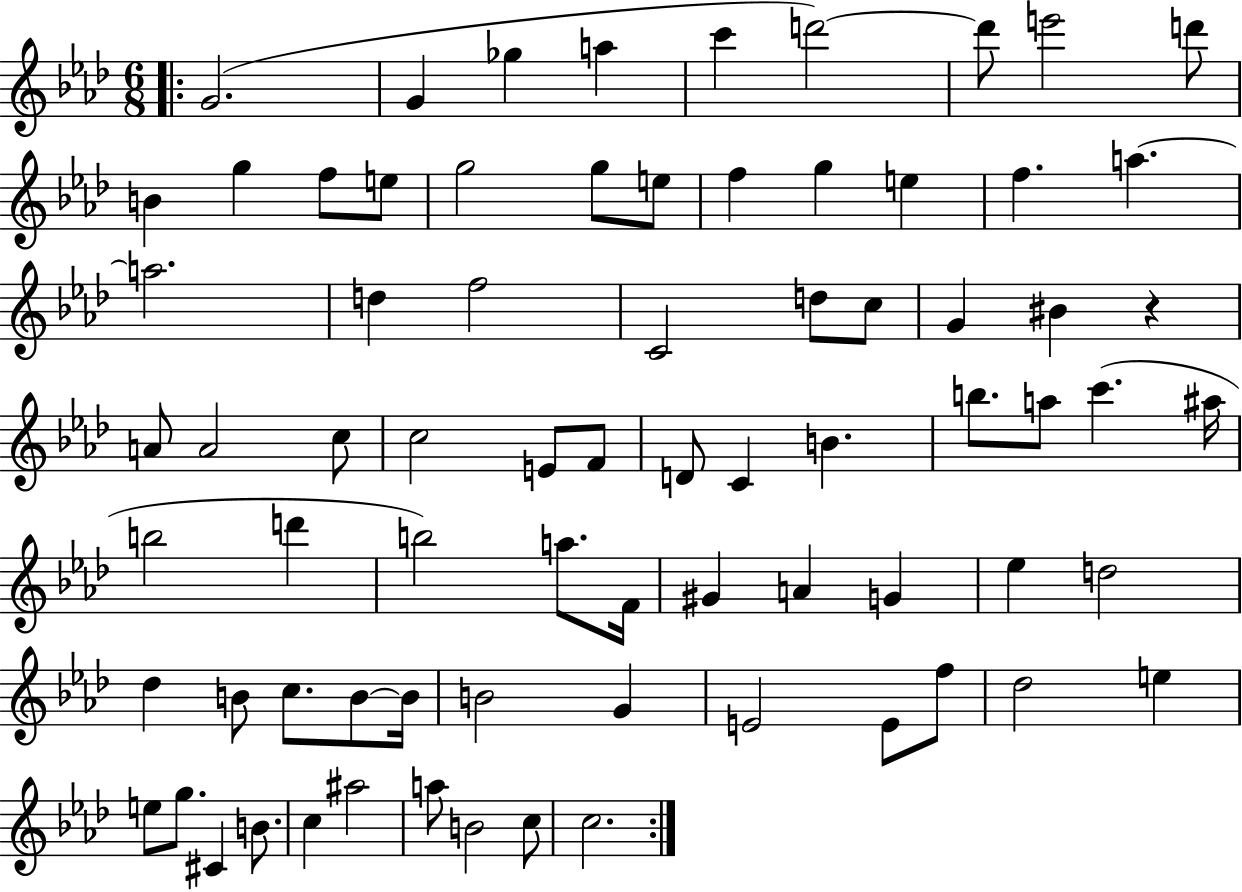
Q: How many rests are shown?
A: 1